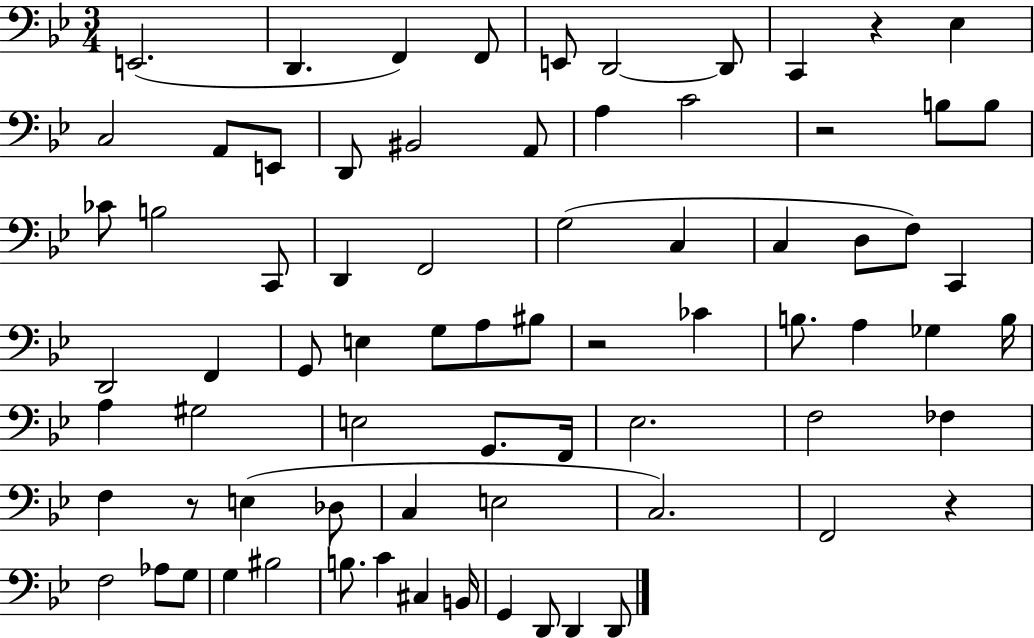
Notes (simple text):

E2/h. D2/q. F2/q F2/e E2/e D2/h D2/e C2/q R/q Eb3/q C3/h A2/e E2/e D2/e B#2/h A2/e A3/q C4/h R/h B3/e B3/e Cb4/e B3/h C2/e D2/q F2/h G3/h C3/q C3/q D3/e F3/e C2/q D2/h F2/q G2/e E3/q G3/e A3/e B#3/e R/h Cb4/q B3/e. A3/q Gb3/q B3/s A3/q G#3/h E3/h G2/e. F2/s Eb3/h. F3/h Fb3/q F3/q R/e E3/q Db3/e C3/q E3/h C3/h. F2/h R/q F3/h Ab3/e G3/e G3/q B#3/h B3/e. C4/q C#3/q B2/s G2/q D2/e D2/q D2/e